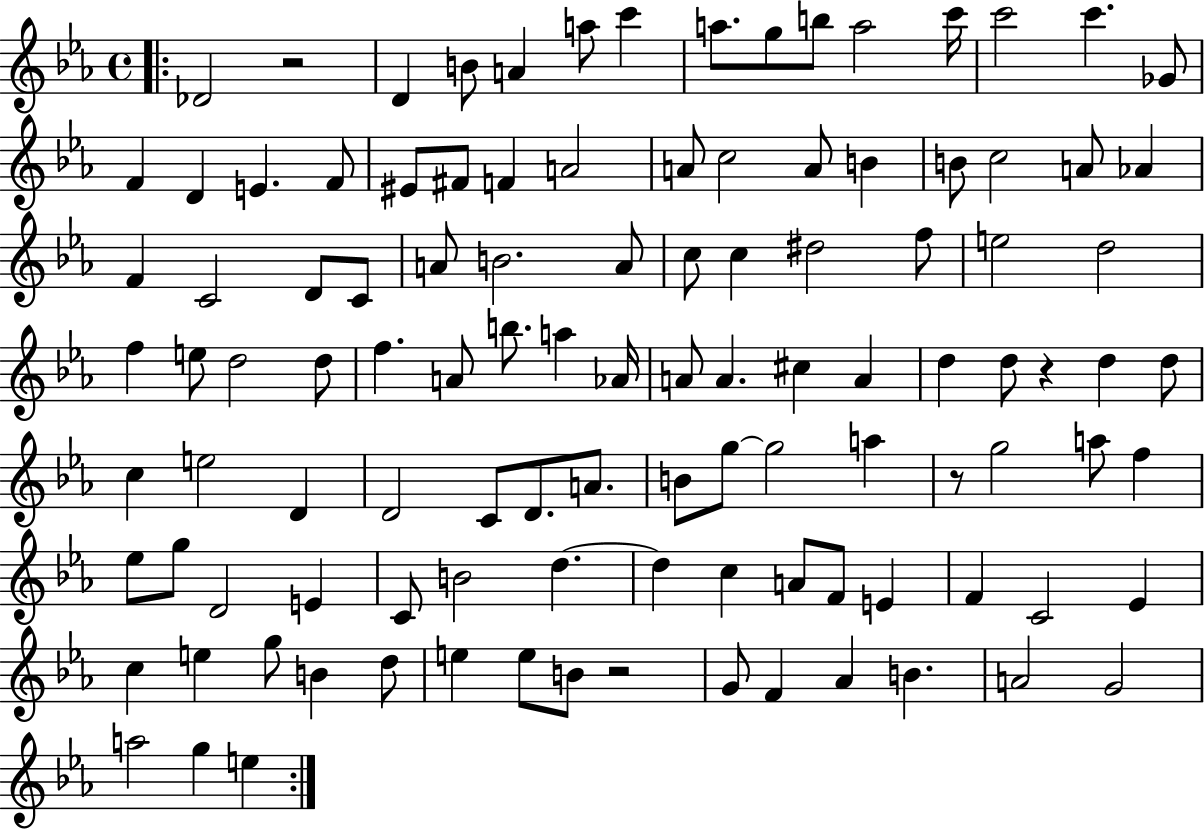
X:1
T:
M:C
L:1/8
K:Eb
|: _D4 z4 | D2 =B =A2 =a c'2 | =a3/2 g =b =a4 c'/2 | c'4 c'3 _G |
F2 D2 =E3 F | ^E ^F =F2 =A4 | =A c4 =A =B2 | =B c4 =A _A2 |
F2 C4 D C | =A =B6 =A | c c2 ^d4 f | =e4 d4 |
f2 =e d4 d | f3 =A =b3/2 =a2 _A/2 | =A =A3 ^c2 =A2 | d2 d z2 d2 d |
c2 =e4 D2 | D4 C D3/2 =A3/2 | =B g- g4 =a2 | z g4 =a f2 |
e g D4 =E2 | C =B4 d3- | d2 c2 =A F =E2 | F2 C4 E2 |
c2 =e2 g =B2 d | =e2 =e =B z4 | G F2 A2 =B3 | =A4 G4 |
=a4 g2 =e2 :|